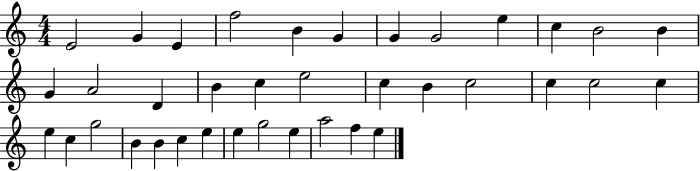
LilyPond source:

{
  \clef treble
  \numericTimeSignature
  \time 4/4
  \key c \major
  e'2 g'4 e'4 | f''2 b'4 g'4 | g'4 g'2 e''4 | c''4 b'2 b'4 | \break g'4 a'2 d'4 | b'4 c''4 e''2 | c''4 b'4 c''2 | c''4 c''2 c''4 | \break e''4 c''4 g''2 | b'4 b'4 c''4 e''4 | e''4 g''2 e''4 | a''2 f''4 e''4 | \break \bar "|."
}